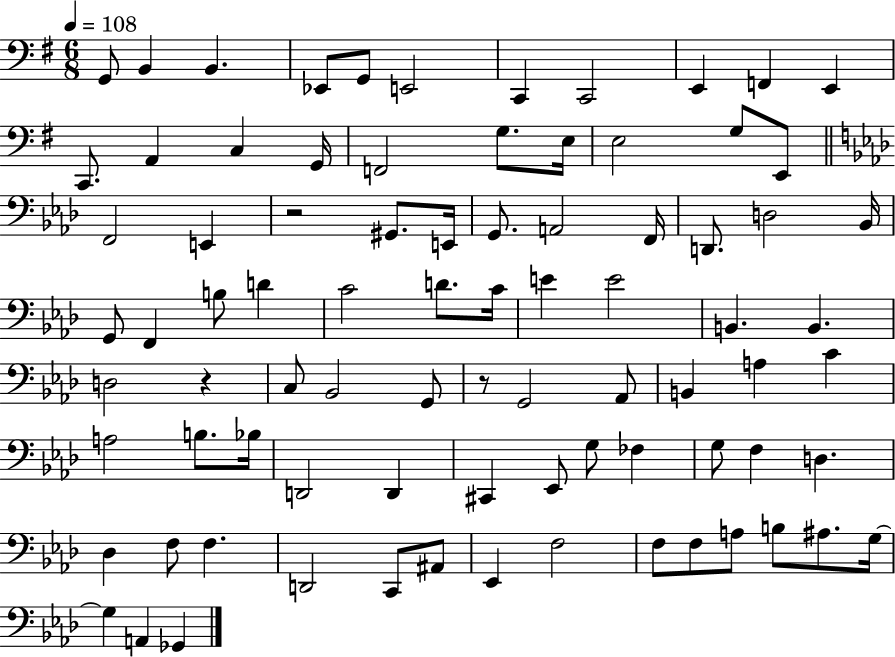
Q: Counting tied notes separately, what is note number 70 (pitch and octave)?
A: Eb2